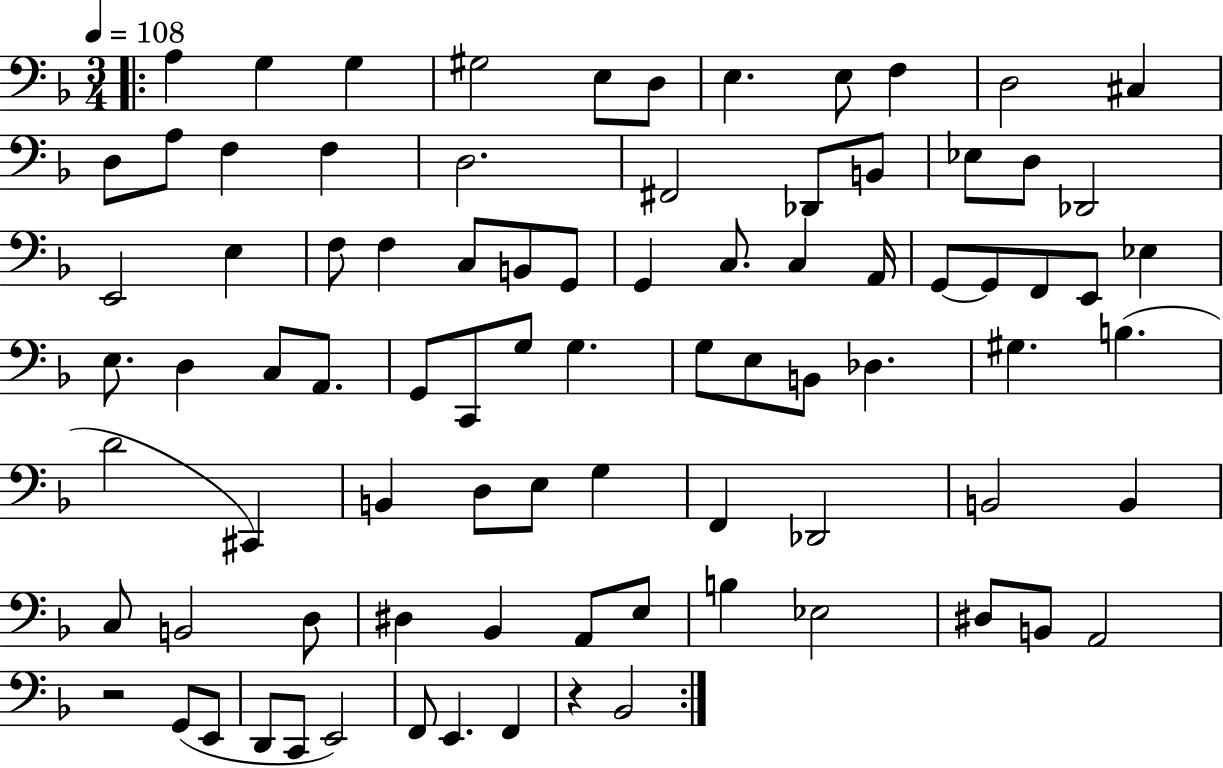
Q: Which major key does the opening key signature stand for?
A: F major